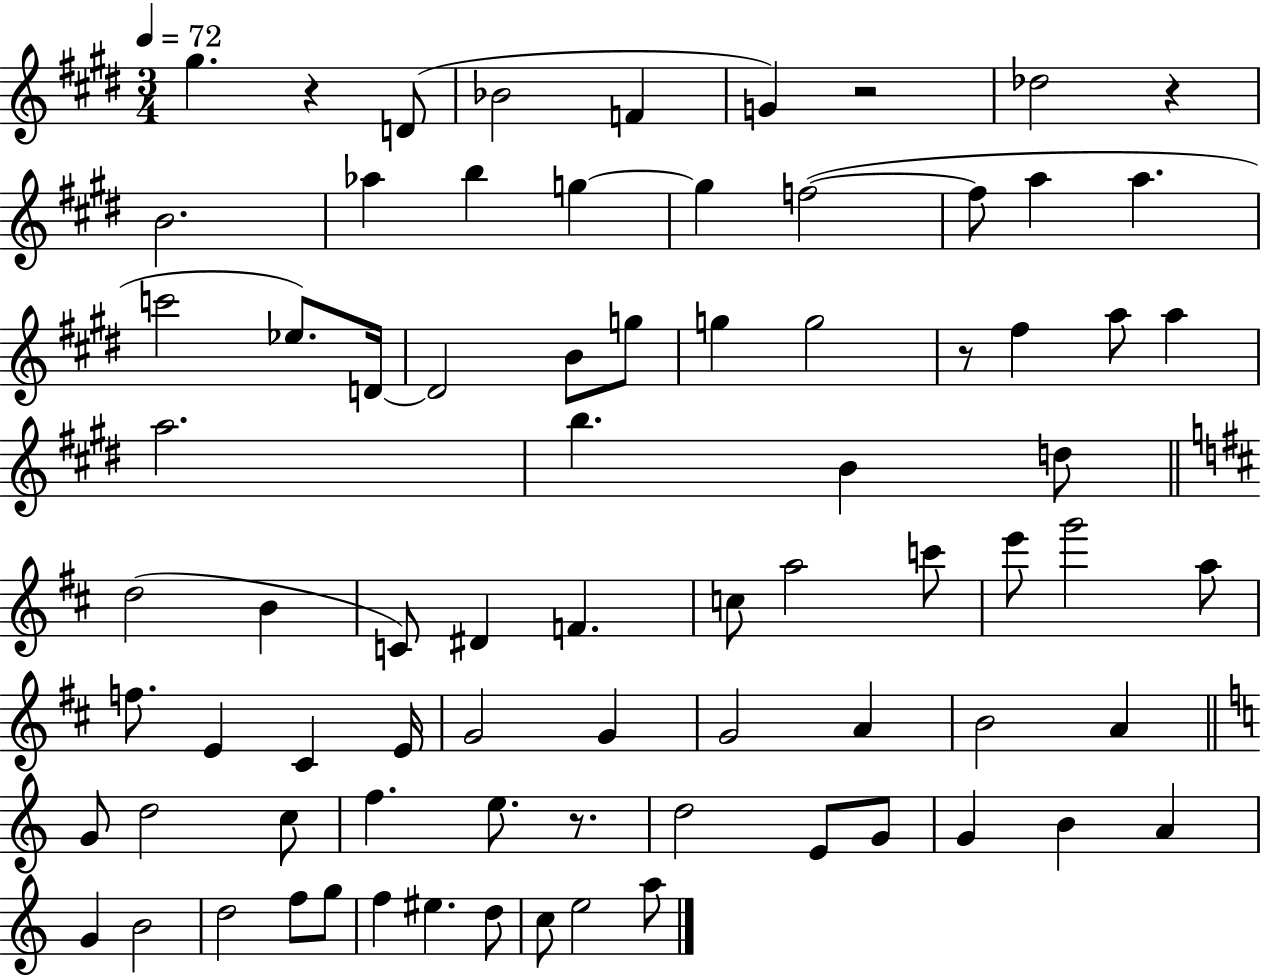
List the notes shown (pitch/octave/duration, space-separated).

G#5/q. R/q D4/e Bb4/h F4/q G4/q R/h Db5/h R/q B4/h. Ab5/q B5/q G5/q G5/q F5/h F5/e A5/q A5/q. C6/h Eb5/e. D4/s D4/h B4/e G5/e G5/q G5/h R/e F#5/q A5/e A5/q A5/h. B5/q. B4/q D5/e D5/h B4/q C4/e D#4/q F4/q. C5/e A5/h C6/e E6/e G6/h A5/e F5/e. E4/q C#4/q E4/s G4/h G4/q G4/h A4/q B4/h A4/q G4/e D5/h C5/e F5/q. E5/e. R/e. D5/h E4/e G4/e G4/q B4/q A4/q G4/q B4/h D5/h F5/e G5/e F5/q E#5/q. D5/e C5/e E5/h A5/e